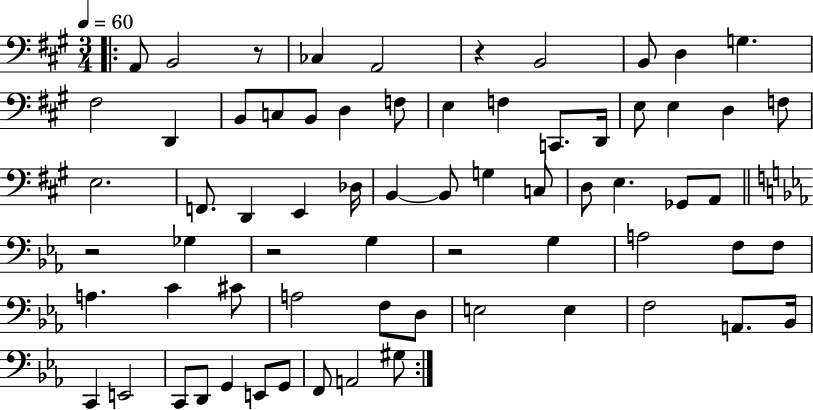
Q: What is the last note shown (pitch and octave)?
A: G#3